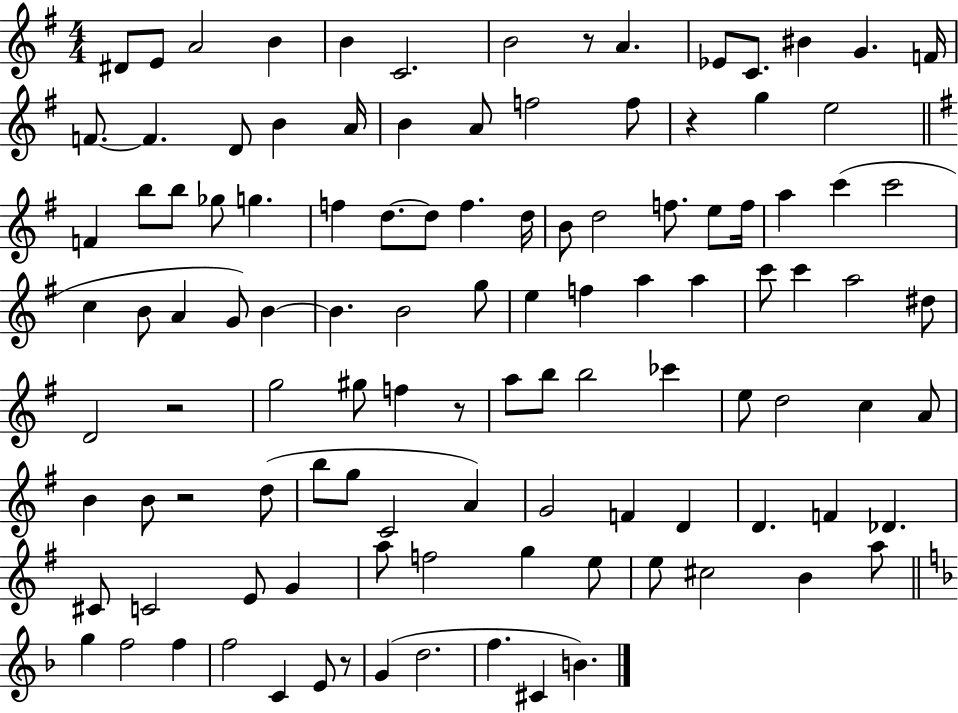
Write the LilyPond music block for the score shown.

{
  \clef treble
  \numericTimeSignature
  \time 4/4
  \key g \major
  dis'8 e'8 a'2 b'4 | b'4 c'2. | b'2 r8 a'4. | ees'8 c'8. bis'4 g'4. f'16 | \break f'8.~ f'4. d'8 b'4 a'16 | b'4 a'8 f''2 f''8 | r4 g''4 e''2 | \bar "||" \break \key g \major f'4 b''8 b''8 ges''8 g''4. | f''4 d''8.~ d''8 f''4. d''16 | b'8 d''2 f''8. e''8 f''16 | a''4 c'''4( c'''2 | \break c''4 b'8 a'4 g'8) b'4~ | b'4. b'2 g''8 | e''4 f''4 a''4 a''4 | c'''8 c'''4 a''2 dis''8 | \break d'2 r2 | g''2 gis''8 f''4 r8 | a''8 b''8 b''2 ces'''4 | e''8 d''2 c''4 a'8 | \break b'4 b'8 r2 d''8( | b''8 g''8 c'2 a'4) | g'2 f'4 d'4 | d'4. f'4 des'4. | \break cis'8 c'2 e'8 g'4 | a''8 f''2 g''4 e''8 | e''8 cis''2 b'4 a''8 | \bar "||" \break \key f \major g''4 f''2 f''4 | f''2 c'4 e'8 r8 | g'4( d''2. | f''4. cis'4 b'4.) | \break \bar "|."
}